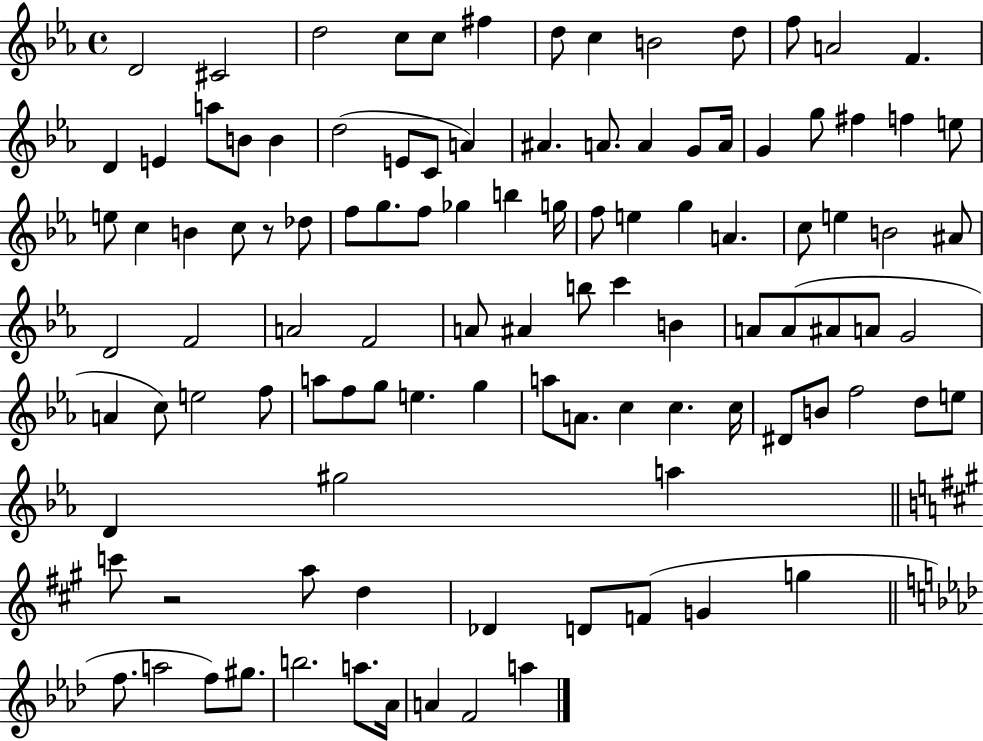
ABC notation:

X:1
T:
M:C
L:1/8
K:Eb
D4 ^C4 | d4 c c ^f2 | d c2 =B4 d | f =A4 F3 |
D2 =E2 =a =B =B2 | (d4 =E C =A2) | ^A3 =A3/2 =A2 G =A/2 | G2 g ^f2 =f2 =e |
=e c2 =B2 c z _d | f g3/2 f _g2 =b2 =g/2 | f =e2 g2 =A3 | c =e2 =B4 ^A |
D4 F4 | =A4 F4 | =A ^A2 =b c'2 =B2 | =A (=A ^A =A G4 |
=A2 c) =e4 f | =a f g =e3 g2 | =a =A3/2 c2 c3 c/2 | ^D =B f4 =d =e |
D2 ^g4 =a2 ||
K:A
=c' z4 a d2 | _D2 =D (=F =G2 =g2 ||
K:Ab
f3/2 =a4 f) ^g3/2 | =b6 =a3/2 _A/2 | =A2 F4 =a2 |]